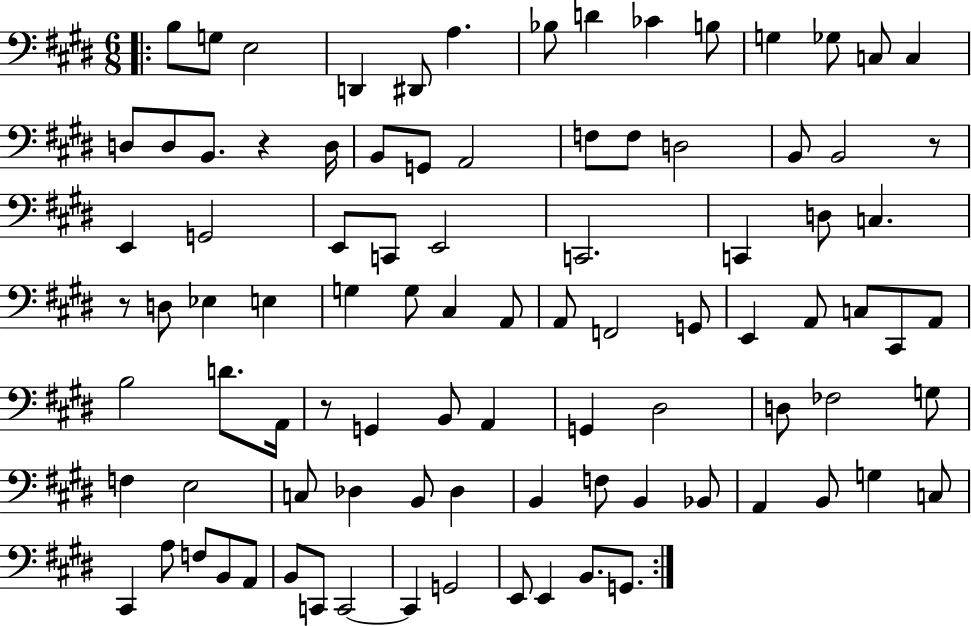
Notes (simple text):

B3/e G3/e E3/h D2/q D#2/e A3/q. Bb3/e D4/q Cb4/q B3/e G3/q Gb3/e C3/e C3/q D3/e D3/e B2/e. R/q D3/s B2/e G2/e A2/h F3/e F3/e D3/h B2/e B2/h R/e E2/q G2/h E2/e C2/e E2/h C2/h. C2/q D3/e C3/q. R/e D3/e Eb3/q E3/q G3/q G3/e C#3/q A2/e A2/e F2/h G2/e E2/q A2/e C3/e C#2/e A2/e B3/h D4/e. A2/s R/e G2/q B2/e A2/q G2/q D#3/h D3/e Fb3/h G3/e F3/q E3/h C3/e Db3/q B2/e Db3/q B2/q F3/e B2/q Bb2/e A2/q B2/e G3/q C3/e C#2/q A3/e F3/e B2/e A2/e B2/e C2/e C2/h C2/q G2/h E2/e E2/q B2/e. G2/e.